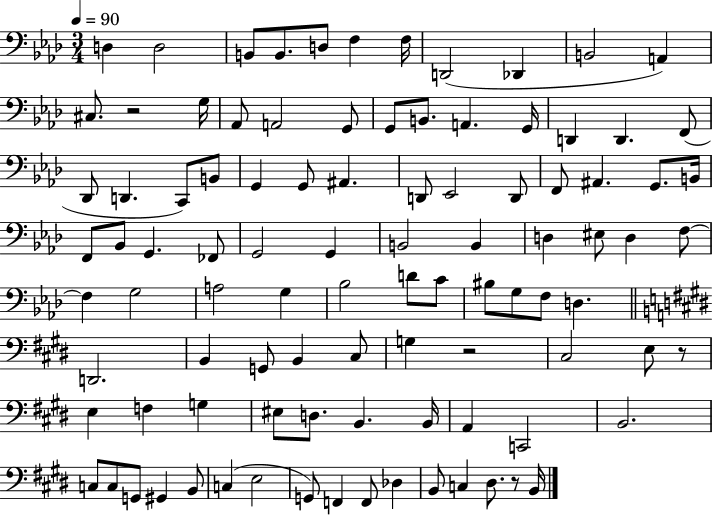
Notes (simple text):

D3/q D3/h B2/e B2/e. D3/e F3/q F3/s D2/h Db2/q B2/h A2/q C#3/e. R/h G3/s Ab2/e A2/h G2/e G2/e B2/e. A2/q. G2/s D2/q D2/q. F2/e Db2/e D2/q. C2/e B2/e G2/q G2/e A#2/q. D2/e Eb2/h D2/e F2/e A#2/q. G2/e. B2/s F2/e Bb2/e G2/q. Fb2/e G2/h G2/q B2/h B2/q D3/q E#3/e D3/q F3/e F3/q G3/h A3/h G3/q Bb3/h D4/e C4/e B#3/e G3/e F3/e D3/q. D2/h. B2/q G2/e B2/q C#3/e G3/q R/h C#3/h E3/e R/e E3/q F3/q G3/q E#3/e D3/e. B2/q. B2/s A2/q C2/h B2/h. C3/e C3/e G2/e G#2/q B2/e C3/q E3/h G2/e F2/q F2/e Db3/q B2/e C3/q D#3/e. R/e B2/s